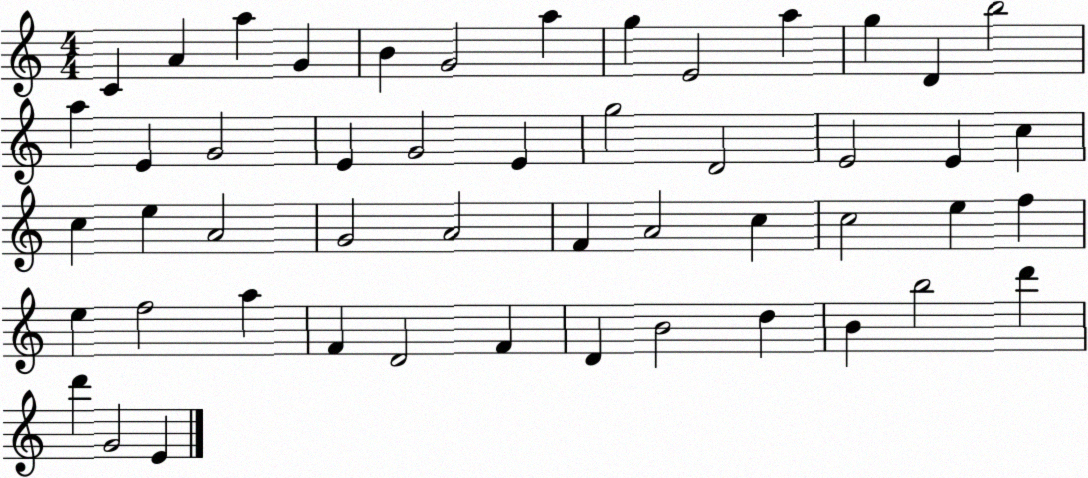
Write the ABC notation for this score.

X:1
T:
M:4/4
L:1/8
K:C
C2 A2 a2 G2 | B2 G4 a2 | g2 E4 a2 | g2 D2 b4 |
a2 E2 G4 | E2 G4 E2 | g4 D4 | E4 E2 c2 |
c2 e2 A4 | G4 A4 | F2 A4 c2 | c4 e2 f2 |
e2 f4 a2 | F2 D4 F2 | D2 B4 d2 | B2 b4 d'2 |
d'2 G4 E2 |]